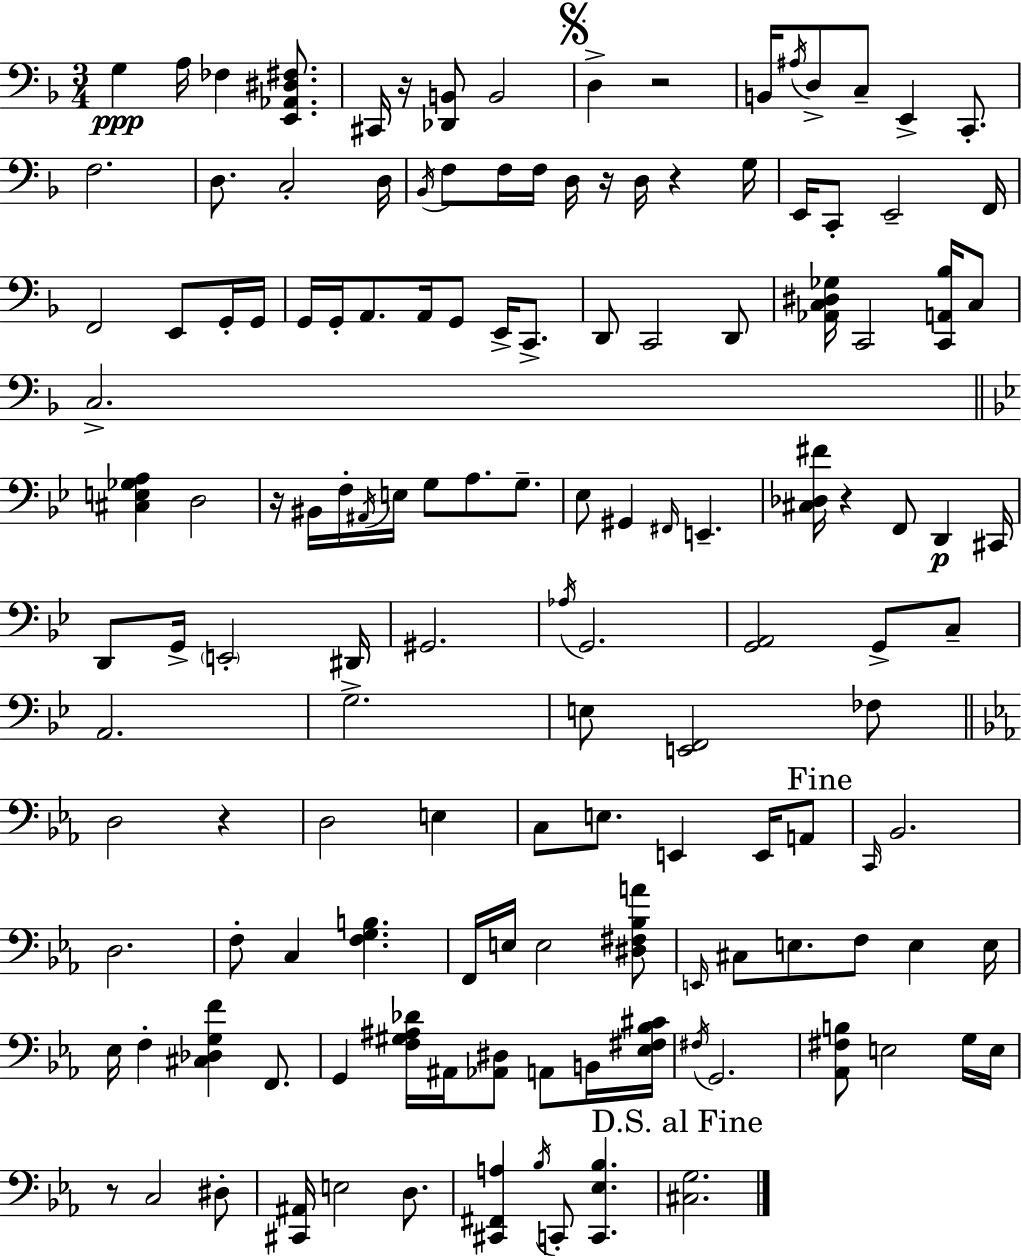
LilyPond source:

{
  \clef bass
  \numericTimeSignature
  \time 3/4
  \key f \major
  g4\ppp a16 fes4 <e, aes, dis fis>8. | cis,16 r16 <des, b,>8 b,2 | \mark \markup { \musicglyph "scripts.segno" } d4-> r2 | b,16 \acciaccatura { ais16 } d8-> c8-- e,4-> c,8.-. | \break f2. | d8. c2-. d16 | \acciaccatura { bes,16 } f8 f16 f16 d16 r16 d16 r4 g16 | e,16 c,8-. e,2-- f,16 | \break f,2 e,8 g,16-. g,16 | g,16 g,16-. a,8. a,16 g,8 e,16-> c,8.-> | d,8 c,2 d,8 | <aes, c dis ges>16 c,2 <c, a, bes>16 c8 | \break c2.-> | \bar "||" \break \key bes \major <cis e ges a>4 d2 | r16 bis,16 f16-. \acciaccatura { ais,16 } e16 g8 a8. g8.-- | ees8 gis,4 \grace { fis,16 } e,4.-- | <cis des fis'>16 r4 f,8 d,4\p cis,16 | \break d,8 g,16-> \parenthesize e,2-. dis,16 | gis,2. | \acciaccatura { aes16 } g,2. | <g, a,>2 g,8-> c8-- | \break a,2. | g2.-> | e8 <e, f,>2 fes8 | \bar "||" \break \key ees \major d2 r4 | d2 e4 | c8 e8. e,4 e,16 a,8 | \once \override Score.RehearsalMark.break-visibility = #begin-of-line-invisible \once \override Score.RehearsalMark.self-alignment-X = #RIGHT \mark "Fine" \grace { c,16 } bes,2. | \break d2. | f8-. c4 <f g b>4. | f,16 e16 e2 <dis fis bes a'>8 | \grace { e,16 } cis8 e8. f8 e4 e16 | \break ees16 f4-. <cis des g f'>4 f,8. | g,4 <f gis ais des'>16 ais,16 <aes, dis>8 a,8 b,16 <ees fis bes cis'>16 | \acciaccatura { fis16 } g,2. | <aes, fis b>8 e2 g16 e16 | \break r8 c2 dis8-. | <cis, ais,>16 e2 d8. | <cis, fis, a>4 \acciaccatura { bes16 } c,8-. <c, ees bes>4. | <cis g>2. | \break \once \override Score.RehearsalMark.break-visibility = #begin-of-line-invisible \once \override Score.RehearsalMark.self-alignment-X = #RIGHT \mark "D.S. al Fine" \bar "|."
}